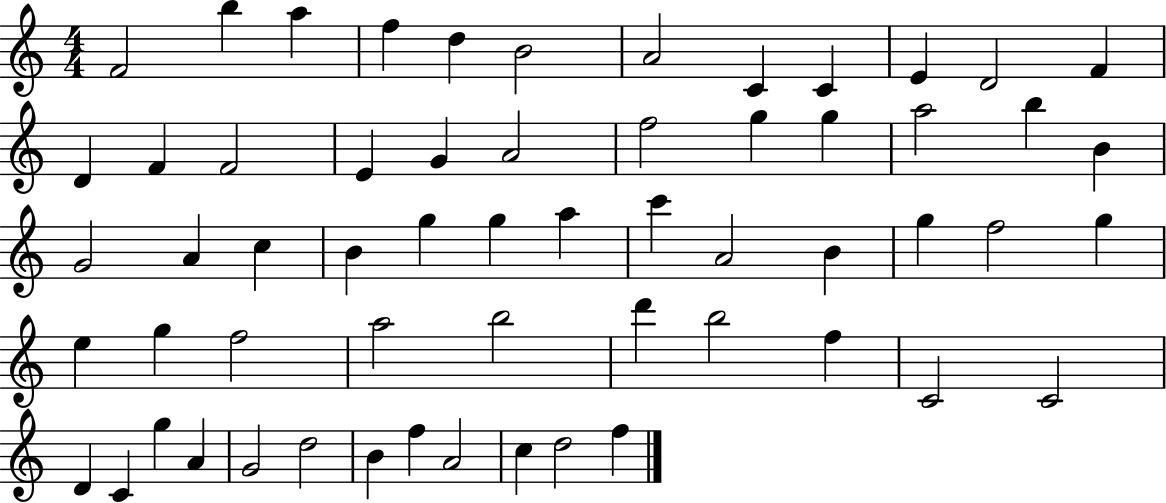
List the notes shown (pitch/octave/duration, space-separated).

F4/h B5/q A5/q F5/q D5/q B4/h A4/h C4/q C4/q E4/q D4/h F4/q D4/q F4/q F4/h E4/q G4/q A4/h F5/h G5/q G5/q A5/h B5/q B4/q G4/h A4/q C5/q B4/q G5/q G5/q A5/q C6/q A4/h B4/q G5/q F5/h G5/q E5/q G5/q F5/h A5/h B5/h D6/q B5/h F5/q C4/h C4/h D4/q C4/q G5/q A4/q G4/h D5/h B4/q F5/q A4/h C5/q D5/h F5/q